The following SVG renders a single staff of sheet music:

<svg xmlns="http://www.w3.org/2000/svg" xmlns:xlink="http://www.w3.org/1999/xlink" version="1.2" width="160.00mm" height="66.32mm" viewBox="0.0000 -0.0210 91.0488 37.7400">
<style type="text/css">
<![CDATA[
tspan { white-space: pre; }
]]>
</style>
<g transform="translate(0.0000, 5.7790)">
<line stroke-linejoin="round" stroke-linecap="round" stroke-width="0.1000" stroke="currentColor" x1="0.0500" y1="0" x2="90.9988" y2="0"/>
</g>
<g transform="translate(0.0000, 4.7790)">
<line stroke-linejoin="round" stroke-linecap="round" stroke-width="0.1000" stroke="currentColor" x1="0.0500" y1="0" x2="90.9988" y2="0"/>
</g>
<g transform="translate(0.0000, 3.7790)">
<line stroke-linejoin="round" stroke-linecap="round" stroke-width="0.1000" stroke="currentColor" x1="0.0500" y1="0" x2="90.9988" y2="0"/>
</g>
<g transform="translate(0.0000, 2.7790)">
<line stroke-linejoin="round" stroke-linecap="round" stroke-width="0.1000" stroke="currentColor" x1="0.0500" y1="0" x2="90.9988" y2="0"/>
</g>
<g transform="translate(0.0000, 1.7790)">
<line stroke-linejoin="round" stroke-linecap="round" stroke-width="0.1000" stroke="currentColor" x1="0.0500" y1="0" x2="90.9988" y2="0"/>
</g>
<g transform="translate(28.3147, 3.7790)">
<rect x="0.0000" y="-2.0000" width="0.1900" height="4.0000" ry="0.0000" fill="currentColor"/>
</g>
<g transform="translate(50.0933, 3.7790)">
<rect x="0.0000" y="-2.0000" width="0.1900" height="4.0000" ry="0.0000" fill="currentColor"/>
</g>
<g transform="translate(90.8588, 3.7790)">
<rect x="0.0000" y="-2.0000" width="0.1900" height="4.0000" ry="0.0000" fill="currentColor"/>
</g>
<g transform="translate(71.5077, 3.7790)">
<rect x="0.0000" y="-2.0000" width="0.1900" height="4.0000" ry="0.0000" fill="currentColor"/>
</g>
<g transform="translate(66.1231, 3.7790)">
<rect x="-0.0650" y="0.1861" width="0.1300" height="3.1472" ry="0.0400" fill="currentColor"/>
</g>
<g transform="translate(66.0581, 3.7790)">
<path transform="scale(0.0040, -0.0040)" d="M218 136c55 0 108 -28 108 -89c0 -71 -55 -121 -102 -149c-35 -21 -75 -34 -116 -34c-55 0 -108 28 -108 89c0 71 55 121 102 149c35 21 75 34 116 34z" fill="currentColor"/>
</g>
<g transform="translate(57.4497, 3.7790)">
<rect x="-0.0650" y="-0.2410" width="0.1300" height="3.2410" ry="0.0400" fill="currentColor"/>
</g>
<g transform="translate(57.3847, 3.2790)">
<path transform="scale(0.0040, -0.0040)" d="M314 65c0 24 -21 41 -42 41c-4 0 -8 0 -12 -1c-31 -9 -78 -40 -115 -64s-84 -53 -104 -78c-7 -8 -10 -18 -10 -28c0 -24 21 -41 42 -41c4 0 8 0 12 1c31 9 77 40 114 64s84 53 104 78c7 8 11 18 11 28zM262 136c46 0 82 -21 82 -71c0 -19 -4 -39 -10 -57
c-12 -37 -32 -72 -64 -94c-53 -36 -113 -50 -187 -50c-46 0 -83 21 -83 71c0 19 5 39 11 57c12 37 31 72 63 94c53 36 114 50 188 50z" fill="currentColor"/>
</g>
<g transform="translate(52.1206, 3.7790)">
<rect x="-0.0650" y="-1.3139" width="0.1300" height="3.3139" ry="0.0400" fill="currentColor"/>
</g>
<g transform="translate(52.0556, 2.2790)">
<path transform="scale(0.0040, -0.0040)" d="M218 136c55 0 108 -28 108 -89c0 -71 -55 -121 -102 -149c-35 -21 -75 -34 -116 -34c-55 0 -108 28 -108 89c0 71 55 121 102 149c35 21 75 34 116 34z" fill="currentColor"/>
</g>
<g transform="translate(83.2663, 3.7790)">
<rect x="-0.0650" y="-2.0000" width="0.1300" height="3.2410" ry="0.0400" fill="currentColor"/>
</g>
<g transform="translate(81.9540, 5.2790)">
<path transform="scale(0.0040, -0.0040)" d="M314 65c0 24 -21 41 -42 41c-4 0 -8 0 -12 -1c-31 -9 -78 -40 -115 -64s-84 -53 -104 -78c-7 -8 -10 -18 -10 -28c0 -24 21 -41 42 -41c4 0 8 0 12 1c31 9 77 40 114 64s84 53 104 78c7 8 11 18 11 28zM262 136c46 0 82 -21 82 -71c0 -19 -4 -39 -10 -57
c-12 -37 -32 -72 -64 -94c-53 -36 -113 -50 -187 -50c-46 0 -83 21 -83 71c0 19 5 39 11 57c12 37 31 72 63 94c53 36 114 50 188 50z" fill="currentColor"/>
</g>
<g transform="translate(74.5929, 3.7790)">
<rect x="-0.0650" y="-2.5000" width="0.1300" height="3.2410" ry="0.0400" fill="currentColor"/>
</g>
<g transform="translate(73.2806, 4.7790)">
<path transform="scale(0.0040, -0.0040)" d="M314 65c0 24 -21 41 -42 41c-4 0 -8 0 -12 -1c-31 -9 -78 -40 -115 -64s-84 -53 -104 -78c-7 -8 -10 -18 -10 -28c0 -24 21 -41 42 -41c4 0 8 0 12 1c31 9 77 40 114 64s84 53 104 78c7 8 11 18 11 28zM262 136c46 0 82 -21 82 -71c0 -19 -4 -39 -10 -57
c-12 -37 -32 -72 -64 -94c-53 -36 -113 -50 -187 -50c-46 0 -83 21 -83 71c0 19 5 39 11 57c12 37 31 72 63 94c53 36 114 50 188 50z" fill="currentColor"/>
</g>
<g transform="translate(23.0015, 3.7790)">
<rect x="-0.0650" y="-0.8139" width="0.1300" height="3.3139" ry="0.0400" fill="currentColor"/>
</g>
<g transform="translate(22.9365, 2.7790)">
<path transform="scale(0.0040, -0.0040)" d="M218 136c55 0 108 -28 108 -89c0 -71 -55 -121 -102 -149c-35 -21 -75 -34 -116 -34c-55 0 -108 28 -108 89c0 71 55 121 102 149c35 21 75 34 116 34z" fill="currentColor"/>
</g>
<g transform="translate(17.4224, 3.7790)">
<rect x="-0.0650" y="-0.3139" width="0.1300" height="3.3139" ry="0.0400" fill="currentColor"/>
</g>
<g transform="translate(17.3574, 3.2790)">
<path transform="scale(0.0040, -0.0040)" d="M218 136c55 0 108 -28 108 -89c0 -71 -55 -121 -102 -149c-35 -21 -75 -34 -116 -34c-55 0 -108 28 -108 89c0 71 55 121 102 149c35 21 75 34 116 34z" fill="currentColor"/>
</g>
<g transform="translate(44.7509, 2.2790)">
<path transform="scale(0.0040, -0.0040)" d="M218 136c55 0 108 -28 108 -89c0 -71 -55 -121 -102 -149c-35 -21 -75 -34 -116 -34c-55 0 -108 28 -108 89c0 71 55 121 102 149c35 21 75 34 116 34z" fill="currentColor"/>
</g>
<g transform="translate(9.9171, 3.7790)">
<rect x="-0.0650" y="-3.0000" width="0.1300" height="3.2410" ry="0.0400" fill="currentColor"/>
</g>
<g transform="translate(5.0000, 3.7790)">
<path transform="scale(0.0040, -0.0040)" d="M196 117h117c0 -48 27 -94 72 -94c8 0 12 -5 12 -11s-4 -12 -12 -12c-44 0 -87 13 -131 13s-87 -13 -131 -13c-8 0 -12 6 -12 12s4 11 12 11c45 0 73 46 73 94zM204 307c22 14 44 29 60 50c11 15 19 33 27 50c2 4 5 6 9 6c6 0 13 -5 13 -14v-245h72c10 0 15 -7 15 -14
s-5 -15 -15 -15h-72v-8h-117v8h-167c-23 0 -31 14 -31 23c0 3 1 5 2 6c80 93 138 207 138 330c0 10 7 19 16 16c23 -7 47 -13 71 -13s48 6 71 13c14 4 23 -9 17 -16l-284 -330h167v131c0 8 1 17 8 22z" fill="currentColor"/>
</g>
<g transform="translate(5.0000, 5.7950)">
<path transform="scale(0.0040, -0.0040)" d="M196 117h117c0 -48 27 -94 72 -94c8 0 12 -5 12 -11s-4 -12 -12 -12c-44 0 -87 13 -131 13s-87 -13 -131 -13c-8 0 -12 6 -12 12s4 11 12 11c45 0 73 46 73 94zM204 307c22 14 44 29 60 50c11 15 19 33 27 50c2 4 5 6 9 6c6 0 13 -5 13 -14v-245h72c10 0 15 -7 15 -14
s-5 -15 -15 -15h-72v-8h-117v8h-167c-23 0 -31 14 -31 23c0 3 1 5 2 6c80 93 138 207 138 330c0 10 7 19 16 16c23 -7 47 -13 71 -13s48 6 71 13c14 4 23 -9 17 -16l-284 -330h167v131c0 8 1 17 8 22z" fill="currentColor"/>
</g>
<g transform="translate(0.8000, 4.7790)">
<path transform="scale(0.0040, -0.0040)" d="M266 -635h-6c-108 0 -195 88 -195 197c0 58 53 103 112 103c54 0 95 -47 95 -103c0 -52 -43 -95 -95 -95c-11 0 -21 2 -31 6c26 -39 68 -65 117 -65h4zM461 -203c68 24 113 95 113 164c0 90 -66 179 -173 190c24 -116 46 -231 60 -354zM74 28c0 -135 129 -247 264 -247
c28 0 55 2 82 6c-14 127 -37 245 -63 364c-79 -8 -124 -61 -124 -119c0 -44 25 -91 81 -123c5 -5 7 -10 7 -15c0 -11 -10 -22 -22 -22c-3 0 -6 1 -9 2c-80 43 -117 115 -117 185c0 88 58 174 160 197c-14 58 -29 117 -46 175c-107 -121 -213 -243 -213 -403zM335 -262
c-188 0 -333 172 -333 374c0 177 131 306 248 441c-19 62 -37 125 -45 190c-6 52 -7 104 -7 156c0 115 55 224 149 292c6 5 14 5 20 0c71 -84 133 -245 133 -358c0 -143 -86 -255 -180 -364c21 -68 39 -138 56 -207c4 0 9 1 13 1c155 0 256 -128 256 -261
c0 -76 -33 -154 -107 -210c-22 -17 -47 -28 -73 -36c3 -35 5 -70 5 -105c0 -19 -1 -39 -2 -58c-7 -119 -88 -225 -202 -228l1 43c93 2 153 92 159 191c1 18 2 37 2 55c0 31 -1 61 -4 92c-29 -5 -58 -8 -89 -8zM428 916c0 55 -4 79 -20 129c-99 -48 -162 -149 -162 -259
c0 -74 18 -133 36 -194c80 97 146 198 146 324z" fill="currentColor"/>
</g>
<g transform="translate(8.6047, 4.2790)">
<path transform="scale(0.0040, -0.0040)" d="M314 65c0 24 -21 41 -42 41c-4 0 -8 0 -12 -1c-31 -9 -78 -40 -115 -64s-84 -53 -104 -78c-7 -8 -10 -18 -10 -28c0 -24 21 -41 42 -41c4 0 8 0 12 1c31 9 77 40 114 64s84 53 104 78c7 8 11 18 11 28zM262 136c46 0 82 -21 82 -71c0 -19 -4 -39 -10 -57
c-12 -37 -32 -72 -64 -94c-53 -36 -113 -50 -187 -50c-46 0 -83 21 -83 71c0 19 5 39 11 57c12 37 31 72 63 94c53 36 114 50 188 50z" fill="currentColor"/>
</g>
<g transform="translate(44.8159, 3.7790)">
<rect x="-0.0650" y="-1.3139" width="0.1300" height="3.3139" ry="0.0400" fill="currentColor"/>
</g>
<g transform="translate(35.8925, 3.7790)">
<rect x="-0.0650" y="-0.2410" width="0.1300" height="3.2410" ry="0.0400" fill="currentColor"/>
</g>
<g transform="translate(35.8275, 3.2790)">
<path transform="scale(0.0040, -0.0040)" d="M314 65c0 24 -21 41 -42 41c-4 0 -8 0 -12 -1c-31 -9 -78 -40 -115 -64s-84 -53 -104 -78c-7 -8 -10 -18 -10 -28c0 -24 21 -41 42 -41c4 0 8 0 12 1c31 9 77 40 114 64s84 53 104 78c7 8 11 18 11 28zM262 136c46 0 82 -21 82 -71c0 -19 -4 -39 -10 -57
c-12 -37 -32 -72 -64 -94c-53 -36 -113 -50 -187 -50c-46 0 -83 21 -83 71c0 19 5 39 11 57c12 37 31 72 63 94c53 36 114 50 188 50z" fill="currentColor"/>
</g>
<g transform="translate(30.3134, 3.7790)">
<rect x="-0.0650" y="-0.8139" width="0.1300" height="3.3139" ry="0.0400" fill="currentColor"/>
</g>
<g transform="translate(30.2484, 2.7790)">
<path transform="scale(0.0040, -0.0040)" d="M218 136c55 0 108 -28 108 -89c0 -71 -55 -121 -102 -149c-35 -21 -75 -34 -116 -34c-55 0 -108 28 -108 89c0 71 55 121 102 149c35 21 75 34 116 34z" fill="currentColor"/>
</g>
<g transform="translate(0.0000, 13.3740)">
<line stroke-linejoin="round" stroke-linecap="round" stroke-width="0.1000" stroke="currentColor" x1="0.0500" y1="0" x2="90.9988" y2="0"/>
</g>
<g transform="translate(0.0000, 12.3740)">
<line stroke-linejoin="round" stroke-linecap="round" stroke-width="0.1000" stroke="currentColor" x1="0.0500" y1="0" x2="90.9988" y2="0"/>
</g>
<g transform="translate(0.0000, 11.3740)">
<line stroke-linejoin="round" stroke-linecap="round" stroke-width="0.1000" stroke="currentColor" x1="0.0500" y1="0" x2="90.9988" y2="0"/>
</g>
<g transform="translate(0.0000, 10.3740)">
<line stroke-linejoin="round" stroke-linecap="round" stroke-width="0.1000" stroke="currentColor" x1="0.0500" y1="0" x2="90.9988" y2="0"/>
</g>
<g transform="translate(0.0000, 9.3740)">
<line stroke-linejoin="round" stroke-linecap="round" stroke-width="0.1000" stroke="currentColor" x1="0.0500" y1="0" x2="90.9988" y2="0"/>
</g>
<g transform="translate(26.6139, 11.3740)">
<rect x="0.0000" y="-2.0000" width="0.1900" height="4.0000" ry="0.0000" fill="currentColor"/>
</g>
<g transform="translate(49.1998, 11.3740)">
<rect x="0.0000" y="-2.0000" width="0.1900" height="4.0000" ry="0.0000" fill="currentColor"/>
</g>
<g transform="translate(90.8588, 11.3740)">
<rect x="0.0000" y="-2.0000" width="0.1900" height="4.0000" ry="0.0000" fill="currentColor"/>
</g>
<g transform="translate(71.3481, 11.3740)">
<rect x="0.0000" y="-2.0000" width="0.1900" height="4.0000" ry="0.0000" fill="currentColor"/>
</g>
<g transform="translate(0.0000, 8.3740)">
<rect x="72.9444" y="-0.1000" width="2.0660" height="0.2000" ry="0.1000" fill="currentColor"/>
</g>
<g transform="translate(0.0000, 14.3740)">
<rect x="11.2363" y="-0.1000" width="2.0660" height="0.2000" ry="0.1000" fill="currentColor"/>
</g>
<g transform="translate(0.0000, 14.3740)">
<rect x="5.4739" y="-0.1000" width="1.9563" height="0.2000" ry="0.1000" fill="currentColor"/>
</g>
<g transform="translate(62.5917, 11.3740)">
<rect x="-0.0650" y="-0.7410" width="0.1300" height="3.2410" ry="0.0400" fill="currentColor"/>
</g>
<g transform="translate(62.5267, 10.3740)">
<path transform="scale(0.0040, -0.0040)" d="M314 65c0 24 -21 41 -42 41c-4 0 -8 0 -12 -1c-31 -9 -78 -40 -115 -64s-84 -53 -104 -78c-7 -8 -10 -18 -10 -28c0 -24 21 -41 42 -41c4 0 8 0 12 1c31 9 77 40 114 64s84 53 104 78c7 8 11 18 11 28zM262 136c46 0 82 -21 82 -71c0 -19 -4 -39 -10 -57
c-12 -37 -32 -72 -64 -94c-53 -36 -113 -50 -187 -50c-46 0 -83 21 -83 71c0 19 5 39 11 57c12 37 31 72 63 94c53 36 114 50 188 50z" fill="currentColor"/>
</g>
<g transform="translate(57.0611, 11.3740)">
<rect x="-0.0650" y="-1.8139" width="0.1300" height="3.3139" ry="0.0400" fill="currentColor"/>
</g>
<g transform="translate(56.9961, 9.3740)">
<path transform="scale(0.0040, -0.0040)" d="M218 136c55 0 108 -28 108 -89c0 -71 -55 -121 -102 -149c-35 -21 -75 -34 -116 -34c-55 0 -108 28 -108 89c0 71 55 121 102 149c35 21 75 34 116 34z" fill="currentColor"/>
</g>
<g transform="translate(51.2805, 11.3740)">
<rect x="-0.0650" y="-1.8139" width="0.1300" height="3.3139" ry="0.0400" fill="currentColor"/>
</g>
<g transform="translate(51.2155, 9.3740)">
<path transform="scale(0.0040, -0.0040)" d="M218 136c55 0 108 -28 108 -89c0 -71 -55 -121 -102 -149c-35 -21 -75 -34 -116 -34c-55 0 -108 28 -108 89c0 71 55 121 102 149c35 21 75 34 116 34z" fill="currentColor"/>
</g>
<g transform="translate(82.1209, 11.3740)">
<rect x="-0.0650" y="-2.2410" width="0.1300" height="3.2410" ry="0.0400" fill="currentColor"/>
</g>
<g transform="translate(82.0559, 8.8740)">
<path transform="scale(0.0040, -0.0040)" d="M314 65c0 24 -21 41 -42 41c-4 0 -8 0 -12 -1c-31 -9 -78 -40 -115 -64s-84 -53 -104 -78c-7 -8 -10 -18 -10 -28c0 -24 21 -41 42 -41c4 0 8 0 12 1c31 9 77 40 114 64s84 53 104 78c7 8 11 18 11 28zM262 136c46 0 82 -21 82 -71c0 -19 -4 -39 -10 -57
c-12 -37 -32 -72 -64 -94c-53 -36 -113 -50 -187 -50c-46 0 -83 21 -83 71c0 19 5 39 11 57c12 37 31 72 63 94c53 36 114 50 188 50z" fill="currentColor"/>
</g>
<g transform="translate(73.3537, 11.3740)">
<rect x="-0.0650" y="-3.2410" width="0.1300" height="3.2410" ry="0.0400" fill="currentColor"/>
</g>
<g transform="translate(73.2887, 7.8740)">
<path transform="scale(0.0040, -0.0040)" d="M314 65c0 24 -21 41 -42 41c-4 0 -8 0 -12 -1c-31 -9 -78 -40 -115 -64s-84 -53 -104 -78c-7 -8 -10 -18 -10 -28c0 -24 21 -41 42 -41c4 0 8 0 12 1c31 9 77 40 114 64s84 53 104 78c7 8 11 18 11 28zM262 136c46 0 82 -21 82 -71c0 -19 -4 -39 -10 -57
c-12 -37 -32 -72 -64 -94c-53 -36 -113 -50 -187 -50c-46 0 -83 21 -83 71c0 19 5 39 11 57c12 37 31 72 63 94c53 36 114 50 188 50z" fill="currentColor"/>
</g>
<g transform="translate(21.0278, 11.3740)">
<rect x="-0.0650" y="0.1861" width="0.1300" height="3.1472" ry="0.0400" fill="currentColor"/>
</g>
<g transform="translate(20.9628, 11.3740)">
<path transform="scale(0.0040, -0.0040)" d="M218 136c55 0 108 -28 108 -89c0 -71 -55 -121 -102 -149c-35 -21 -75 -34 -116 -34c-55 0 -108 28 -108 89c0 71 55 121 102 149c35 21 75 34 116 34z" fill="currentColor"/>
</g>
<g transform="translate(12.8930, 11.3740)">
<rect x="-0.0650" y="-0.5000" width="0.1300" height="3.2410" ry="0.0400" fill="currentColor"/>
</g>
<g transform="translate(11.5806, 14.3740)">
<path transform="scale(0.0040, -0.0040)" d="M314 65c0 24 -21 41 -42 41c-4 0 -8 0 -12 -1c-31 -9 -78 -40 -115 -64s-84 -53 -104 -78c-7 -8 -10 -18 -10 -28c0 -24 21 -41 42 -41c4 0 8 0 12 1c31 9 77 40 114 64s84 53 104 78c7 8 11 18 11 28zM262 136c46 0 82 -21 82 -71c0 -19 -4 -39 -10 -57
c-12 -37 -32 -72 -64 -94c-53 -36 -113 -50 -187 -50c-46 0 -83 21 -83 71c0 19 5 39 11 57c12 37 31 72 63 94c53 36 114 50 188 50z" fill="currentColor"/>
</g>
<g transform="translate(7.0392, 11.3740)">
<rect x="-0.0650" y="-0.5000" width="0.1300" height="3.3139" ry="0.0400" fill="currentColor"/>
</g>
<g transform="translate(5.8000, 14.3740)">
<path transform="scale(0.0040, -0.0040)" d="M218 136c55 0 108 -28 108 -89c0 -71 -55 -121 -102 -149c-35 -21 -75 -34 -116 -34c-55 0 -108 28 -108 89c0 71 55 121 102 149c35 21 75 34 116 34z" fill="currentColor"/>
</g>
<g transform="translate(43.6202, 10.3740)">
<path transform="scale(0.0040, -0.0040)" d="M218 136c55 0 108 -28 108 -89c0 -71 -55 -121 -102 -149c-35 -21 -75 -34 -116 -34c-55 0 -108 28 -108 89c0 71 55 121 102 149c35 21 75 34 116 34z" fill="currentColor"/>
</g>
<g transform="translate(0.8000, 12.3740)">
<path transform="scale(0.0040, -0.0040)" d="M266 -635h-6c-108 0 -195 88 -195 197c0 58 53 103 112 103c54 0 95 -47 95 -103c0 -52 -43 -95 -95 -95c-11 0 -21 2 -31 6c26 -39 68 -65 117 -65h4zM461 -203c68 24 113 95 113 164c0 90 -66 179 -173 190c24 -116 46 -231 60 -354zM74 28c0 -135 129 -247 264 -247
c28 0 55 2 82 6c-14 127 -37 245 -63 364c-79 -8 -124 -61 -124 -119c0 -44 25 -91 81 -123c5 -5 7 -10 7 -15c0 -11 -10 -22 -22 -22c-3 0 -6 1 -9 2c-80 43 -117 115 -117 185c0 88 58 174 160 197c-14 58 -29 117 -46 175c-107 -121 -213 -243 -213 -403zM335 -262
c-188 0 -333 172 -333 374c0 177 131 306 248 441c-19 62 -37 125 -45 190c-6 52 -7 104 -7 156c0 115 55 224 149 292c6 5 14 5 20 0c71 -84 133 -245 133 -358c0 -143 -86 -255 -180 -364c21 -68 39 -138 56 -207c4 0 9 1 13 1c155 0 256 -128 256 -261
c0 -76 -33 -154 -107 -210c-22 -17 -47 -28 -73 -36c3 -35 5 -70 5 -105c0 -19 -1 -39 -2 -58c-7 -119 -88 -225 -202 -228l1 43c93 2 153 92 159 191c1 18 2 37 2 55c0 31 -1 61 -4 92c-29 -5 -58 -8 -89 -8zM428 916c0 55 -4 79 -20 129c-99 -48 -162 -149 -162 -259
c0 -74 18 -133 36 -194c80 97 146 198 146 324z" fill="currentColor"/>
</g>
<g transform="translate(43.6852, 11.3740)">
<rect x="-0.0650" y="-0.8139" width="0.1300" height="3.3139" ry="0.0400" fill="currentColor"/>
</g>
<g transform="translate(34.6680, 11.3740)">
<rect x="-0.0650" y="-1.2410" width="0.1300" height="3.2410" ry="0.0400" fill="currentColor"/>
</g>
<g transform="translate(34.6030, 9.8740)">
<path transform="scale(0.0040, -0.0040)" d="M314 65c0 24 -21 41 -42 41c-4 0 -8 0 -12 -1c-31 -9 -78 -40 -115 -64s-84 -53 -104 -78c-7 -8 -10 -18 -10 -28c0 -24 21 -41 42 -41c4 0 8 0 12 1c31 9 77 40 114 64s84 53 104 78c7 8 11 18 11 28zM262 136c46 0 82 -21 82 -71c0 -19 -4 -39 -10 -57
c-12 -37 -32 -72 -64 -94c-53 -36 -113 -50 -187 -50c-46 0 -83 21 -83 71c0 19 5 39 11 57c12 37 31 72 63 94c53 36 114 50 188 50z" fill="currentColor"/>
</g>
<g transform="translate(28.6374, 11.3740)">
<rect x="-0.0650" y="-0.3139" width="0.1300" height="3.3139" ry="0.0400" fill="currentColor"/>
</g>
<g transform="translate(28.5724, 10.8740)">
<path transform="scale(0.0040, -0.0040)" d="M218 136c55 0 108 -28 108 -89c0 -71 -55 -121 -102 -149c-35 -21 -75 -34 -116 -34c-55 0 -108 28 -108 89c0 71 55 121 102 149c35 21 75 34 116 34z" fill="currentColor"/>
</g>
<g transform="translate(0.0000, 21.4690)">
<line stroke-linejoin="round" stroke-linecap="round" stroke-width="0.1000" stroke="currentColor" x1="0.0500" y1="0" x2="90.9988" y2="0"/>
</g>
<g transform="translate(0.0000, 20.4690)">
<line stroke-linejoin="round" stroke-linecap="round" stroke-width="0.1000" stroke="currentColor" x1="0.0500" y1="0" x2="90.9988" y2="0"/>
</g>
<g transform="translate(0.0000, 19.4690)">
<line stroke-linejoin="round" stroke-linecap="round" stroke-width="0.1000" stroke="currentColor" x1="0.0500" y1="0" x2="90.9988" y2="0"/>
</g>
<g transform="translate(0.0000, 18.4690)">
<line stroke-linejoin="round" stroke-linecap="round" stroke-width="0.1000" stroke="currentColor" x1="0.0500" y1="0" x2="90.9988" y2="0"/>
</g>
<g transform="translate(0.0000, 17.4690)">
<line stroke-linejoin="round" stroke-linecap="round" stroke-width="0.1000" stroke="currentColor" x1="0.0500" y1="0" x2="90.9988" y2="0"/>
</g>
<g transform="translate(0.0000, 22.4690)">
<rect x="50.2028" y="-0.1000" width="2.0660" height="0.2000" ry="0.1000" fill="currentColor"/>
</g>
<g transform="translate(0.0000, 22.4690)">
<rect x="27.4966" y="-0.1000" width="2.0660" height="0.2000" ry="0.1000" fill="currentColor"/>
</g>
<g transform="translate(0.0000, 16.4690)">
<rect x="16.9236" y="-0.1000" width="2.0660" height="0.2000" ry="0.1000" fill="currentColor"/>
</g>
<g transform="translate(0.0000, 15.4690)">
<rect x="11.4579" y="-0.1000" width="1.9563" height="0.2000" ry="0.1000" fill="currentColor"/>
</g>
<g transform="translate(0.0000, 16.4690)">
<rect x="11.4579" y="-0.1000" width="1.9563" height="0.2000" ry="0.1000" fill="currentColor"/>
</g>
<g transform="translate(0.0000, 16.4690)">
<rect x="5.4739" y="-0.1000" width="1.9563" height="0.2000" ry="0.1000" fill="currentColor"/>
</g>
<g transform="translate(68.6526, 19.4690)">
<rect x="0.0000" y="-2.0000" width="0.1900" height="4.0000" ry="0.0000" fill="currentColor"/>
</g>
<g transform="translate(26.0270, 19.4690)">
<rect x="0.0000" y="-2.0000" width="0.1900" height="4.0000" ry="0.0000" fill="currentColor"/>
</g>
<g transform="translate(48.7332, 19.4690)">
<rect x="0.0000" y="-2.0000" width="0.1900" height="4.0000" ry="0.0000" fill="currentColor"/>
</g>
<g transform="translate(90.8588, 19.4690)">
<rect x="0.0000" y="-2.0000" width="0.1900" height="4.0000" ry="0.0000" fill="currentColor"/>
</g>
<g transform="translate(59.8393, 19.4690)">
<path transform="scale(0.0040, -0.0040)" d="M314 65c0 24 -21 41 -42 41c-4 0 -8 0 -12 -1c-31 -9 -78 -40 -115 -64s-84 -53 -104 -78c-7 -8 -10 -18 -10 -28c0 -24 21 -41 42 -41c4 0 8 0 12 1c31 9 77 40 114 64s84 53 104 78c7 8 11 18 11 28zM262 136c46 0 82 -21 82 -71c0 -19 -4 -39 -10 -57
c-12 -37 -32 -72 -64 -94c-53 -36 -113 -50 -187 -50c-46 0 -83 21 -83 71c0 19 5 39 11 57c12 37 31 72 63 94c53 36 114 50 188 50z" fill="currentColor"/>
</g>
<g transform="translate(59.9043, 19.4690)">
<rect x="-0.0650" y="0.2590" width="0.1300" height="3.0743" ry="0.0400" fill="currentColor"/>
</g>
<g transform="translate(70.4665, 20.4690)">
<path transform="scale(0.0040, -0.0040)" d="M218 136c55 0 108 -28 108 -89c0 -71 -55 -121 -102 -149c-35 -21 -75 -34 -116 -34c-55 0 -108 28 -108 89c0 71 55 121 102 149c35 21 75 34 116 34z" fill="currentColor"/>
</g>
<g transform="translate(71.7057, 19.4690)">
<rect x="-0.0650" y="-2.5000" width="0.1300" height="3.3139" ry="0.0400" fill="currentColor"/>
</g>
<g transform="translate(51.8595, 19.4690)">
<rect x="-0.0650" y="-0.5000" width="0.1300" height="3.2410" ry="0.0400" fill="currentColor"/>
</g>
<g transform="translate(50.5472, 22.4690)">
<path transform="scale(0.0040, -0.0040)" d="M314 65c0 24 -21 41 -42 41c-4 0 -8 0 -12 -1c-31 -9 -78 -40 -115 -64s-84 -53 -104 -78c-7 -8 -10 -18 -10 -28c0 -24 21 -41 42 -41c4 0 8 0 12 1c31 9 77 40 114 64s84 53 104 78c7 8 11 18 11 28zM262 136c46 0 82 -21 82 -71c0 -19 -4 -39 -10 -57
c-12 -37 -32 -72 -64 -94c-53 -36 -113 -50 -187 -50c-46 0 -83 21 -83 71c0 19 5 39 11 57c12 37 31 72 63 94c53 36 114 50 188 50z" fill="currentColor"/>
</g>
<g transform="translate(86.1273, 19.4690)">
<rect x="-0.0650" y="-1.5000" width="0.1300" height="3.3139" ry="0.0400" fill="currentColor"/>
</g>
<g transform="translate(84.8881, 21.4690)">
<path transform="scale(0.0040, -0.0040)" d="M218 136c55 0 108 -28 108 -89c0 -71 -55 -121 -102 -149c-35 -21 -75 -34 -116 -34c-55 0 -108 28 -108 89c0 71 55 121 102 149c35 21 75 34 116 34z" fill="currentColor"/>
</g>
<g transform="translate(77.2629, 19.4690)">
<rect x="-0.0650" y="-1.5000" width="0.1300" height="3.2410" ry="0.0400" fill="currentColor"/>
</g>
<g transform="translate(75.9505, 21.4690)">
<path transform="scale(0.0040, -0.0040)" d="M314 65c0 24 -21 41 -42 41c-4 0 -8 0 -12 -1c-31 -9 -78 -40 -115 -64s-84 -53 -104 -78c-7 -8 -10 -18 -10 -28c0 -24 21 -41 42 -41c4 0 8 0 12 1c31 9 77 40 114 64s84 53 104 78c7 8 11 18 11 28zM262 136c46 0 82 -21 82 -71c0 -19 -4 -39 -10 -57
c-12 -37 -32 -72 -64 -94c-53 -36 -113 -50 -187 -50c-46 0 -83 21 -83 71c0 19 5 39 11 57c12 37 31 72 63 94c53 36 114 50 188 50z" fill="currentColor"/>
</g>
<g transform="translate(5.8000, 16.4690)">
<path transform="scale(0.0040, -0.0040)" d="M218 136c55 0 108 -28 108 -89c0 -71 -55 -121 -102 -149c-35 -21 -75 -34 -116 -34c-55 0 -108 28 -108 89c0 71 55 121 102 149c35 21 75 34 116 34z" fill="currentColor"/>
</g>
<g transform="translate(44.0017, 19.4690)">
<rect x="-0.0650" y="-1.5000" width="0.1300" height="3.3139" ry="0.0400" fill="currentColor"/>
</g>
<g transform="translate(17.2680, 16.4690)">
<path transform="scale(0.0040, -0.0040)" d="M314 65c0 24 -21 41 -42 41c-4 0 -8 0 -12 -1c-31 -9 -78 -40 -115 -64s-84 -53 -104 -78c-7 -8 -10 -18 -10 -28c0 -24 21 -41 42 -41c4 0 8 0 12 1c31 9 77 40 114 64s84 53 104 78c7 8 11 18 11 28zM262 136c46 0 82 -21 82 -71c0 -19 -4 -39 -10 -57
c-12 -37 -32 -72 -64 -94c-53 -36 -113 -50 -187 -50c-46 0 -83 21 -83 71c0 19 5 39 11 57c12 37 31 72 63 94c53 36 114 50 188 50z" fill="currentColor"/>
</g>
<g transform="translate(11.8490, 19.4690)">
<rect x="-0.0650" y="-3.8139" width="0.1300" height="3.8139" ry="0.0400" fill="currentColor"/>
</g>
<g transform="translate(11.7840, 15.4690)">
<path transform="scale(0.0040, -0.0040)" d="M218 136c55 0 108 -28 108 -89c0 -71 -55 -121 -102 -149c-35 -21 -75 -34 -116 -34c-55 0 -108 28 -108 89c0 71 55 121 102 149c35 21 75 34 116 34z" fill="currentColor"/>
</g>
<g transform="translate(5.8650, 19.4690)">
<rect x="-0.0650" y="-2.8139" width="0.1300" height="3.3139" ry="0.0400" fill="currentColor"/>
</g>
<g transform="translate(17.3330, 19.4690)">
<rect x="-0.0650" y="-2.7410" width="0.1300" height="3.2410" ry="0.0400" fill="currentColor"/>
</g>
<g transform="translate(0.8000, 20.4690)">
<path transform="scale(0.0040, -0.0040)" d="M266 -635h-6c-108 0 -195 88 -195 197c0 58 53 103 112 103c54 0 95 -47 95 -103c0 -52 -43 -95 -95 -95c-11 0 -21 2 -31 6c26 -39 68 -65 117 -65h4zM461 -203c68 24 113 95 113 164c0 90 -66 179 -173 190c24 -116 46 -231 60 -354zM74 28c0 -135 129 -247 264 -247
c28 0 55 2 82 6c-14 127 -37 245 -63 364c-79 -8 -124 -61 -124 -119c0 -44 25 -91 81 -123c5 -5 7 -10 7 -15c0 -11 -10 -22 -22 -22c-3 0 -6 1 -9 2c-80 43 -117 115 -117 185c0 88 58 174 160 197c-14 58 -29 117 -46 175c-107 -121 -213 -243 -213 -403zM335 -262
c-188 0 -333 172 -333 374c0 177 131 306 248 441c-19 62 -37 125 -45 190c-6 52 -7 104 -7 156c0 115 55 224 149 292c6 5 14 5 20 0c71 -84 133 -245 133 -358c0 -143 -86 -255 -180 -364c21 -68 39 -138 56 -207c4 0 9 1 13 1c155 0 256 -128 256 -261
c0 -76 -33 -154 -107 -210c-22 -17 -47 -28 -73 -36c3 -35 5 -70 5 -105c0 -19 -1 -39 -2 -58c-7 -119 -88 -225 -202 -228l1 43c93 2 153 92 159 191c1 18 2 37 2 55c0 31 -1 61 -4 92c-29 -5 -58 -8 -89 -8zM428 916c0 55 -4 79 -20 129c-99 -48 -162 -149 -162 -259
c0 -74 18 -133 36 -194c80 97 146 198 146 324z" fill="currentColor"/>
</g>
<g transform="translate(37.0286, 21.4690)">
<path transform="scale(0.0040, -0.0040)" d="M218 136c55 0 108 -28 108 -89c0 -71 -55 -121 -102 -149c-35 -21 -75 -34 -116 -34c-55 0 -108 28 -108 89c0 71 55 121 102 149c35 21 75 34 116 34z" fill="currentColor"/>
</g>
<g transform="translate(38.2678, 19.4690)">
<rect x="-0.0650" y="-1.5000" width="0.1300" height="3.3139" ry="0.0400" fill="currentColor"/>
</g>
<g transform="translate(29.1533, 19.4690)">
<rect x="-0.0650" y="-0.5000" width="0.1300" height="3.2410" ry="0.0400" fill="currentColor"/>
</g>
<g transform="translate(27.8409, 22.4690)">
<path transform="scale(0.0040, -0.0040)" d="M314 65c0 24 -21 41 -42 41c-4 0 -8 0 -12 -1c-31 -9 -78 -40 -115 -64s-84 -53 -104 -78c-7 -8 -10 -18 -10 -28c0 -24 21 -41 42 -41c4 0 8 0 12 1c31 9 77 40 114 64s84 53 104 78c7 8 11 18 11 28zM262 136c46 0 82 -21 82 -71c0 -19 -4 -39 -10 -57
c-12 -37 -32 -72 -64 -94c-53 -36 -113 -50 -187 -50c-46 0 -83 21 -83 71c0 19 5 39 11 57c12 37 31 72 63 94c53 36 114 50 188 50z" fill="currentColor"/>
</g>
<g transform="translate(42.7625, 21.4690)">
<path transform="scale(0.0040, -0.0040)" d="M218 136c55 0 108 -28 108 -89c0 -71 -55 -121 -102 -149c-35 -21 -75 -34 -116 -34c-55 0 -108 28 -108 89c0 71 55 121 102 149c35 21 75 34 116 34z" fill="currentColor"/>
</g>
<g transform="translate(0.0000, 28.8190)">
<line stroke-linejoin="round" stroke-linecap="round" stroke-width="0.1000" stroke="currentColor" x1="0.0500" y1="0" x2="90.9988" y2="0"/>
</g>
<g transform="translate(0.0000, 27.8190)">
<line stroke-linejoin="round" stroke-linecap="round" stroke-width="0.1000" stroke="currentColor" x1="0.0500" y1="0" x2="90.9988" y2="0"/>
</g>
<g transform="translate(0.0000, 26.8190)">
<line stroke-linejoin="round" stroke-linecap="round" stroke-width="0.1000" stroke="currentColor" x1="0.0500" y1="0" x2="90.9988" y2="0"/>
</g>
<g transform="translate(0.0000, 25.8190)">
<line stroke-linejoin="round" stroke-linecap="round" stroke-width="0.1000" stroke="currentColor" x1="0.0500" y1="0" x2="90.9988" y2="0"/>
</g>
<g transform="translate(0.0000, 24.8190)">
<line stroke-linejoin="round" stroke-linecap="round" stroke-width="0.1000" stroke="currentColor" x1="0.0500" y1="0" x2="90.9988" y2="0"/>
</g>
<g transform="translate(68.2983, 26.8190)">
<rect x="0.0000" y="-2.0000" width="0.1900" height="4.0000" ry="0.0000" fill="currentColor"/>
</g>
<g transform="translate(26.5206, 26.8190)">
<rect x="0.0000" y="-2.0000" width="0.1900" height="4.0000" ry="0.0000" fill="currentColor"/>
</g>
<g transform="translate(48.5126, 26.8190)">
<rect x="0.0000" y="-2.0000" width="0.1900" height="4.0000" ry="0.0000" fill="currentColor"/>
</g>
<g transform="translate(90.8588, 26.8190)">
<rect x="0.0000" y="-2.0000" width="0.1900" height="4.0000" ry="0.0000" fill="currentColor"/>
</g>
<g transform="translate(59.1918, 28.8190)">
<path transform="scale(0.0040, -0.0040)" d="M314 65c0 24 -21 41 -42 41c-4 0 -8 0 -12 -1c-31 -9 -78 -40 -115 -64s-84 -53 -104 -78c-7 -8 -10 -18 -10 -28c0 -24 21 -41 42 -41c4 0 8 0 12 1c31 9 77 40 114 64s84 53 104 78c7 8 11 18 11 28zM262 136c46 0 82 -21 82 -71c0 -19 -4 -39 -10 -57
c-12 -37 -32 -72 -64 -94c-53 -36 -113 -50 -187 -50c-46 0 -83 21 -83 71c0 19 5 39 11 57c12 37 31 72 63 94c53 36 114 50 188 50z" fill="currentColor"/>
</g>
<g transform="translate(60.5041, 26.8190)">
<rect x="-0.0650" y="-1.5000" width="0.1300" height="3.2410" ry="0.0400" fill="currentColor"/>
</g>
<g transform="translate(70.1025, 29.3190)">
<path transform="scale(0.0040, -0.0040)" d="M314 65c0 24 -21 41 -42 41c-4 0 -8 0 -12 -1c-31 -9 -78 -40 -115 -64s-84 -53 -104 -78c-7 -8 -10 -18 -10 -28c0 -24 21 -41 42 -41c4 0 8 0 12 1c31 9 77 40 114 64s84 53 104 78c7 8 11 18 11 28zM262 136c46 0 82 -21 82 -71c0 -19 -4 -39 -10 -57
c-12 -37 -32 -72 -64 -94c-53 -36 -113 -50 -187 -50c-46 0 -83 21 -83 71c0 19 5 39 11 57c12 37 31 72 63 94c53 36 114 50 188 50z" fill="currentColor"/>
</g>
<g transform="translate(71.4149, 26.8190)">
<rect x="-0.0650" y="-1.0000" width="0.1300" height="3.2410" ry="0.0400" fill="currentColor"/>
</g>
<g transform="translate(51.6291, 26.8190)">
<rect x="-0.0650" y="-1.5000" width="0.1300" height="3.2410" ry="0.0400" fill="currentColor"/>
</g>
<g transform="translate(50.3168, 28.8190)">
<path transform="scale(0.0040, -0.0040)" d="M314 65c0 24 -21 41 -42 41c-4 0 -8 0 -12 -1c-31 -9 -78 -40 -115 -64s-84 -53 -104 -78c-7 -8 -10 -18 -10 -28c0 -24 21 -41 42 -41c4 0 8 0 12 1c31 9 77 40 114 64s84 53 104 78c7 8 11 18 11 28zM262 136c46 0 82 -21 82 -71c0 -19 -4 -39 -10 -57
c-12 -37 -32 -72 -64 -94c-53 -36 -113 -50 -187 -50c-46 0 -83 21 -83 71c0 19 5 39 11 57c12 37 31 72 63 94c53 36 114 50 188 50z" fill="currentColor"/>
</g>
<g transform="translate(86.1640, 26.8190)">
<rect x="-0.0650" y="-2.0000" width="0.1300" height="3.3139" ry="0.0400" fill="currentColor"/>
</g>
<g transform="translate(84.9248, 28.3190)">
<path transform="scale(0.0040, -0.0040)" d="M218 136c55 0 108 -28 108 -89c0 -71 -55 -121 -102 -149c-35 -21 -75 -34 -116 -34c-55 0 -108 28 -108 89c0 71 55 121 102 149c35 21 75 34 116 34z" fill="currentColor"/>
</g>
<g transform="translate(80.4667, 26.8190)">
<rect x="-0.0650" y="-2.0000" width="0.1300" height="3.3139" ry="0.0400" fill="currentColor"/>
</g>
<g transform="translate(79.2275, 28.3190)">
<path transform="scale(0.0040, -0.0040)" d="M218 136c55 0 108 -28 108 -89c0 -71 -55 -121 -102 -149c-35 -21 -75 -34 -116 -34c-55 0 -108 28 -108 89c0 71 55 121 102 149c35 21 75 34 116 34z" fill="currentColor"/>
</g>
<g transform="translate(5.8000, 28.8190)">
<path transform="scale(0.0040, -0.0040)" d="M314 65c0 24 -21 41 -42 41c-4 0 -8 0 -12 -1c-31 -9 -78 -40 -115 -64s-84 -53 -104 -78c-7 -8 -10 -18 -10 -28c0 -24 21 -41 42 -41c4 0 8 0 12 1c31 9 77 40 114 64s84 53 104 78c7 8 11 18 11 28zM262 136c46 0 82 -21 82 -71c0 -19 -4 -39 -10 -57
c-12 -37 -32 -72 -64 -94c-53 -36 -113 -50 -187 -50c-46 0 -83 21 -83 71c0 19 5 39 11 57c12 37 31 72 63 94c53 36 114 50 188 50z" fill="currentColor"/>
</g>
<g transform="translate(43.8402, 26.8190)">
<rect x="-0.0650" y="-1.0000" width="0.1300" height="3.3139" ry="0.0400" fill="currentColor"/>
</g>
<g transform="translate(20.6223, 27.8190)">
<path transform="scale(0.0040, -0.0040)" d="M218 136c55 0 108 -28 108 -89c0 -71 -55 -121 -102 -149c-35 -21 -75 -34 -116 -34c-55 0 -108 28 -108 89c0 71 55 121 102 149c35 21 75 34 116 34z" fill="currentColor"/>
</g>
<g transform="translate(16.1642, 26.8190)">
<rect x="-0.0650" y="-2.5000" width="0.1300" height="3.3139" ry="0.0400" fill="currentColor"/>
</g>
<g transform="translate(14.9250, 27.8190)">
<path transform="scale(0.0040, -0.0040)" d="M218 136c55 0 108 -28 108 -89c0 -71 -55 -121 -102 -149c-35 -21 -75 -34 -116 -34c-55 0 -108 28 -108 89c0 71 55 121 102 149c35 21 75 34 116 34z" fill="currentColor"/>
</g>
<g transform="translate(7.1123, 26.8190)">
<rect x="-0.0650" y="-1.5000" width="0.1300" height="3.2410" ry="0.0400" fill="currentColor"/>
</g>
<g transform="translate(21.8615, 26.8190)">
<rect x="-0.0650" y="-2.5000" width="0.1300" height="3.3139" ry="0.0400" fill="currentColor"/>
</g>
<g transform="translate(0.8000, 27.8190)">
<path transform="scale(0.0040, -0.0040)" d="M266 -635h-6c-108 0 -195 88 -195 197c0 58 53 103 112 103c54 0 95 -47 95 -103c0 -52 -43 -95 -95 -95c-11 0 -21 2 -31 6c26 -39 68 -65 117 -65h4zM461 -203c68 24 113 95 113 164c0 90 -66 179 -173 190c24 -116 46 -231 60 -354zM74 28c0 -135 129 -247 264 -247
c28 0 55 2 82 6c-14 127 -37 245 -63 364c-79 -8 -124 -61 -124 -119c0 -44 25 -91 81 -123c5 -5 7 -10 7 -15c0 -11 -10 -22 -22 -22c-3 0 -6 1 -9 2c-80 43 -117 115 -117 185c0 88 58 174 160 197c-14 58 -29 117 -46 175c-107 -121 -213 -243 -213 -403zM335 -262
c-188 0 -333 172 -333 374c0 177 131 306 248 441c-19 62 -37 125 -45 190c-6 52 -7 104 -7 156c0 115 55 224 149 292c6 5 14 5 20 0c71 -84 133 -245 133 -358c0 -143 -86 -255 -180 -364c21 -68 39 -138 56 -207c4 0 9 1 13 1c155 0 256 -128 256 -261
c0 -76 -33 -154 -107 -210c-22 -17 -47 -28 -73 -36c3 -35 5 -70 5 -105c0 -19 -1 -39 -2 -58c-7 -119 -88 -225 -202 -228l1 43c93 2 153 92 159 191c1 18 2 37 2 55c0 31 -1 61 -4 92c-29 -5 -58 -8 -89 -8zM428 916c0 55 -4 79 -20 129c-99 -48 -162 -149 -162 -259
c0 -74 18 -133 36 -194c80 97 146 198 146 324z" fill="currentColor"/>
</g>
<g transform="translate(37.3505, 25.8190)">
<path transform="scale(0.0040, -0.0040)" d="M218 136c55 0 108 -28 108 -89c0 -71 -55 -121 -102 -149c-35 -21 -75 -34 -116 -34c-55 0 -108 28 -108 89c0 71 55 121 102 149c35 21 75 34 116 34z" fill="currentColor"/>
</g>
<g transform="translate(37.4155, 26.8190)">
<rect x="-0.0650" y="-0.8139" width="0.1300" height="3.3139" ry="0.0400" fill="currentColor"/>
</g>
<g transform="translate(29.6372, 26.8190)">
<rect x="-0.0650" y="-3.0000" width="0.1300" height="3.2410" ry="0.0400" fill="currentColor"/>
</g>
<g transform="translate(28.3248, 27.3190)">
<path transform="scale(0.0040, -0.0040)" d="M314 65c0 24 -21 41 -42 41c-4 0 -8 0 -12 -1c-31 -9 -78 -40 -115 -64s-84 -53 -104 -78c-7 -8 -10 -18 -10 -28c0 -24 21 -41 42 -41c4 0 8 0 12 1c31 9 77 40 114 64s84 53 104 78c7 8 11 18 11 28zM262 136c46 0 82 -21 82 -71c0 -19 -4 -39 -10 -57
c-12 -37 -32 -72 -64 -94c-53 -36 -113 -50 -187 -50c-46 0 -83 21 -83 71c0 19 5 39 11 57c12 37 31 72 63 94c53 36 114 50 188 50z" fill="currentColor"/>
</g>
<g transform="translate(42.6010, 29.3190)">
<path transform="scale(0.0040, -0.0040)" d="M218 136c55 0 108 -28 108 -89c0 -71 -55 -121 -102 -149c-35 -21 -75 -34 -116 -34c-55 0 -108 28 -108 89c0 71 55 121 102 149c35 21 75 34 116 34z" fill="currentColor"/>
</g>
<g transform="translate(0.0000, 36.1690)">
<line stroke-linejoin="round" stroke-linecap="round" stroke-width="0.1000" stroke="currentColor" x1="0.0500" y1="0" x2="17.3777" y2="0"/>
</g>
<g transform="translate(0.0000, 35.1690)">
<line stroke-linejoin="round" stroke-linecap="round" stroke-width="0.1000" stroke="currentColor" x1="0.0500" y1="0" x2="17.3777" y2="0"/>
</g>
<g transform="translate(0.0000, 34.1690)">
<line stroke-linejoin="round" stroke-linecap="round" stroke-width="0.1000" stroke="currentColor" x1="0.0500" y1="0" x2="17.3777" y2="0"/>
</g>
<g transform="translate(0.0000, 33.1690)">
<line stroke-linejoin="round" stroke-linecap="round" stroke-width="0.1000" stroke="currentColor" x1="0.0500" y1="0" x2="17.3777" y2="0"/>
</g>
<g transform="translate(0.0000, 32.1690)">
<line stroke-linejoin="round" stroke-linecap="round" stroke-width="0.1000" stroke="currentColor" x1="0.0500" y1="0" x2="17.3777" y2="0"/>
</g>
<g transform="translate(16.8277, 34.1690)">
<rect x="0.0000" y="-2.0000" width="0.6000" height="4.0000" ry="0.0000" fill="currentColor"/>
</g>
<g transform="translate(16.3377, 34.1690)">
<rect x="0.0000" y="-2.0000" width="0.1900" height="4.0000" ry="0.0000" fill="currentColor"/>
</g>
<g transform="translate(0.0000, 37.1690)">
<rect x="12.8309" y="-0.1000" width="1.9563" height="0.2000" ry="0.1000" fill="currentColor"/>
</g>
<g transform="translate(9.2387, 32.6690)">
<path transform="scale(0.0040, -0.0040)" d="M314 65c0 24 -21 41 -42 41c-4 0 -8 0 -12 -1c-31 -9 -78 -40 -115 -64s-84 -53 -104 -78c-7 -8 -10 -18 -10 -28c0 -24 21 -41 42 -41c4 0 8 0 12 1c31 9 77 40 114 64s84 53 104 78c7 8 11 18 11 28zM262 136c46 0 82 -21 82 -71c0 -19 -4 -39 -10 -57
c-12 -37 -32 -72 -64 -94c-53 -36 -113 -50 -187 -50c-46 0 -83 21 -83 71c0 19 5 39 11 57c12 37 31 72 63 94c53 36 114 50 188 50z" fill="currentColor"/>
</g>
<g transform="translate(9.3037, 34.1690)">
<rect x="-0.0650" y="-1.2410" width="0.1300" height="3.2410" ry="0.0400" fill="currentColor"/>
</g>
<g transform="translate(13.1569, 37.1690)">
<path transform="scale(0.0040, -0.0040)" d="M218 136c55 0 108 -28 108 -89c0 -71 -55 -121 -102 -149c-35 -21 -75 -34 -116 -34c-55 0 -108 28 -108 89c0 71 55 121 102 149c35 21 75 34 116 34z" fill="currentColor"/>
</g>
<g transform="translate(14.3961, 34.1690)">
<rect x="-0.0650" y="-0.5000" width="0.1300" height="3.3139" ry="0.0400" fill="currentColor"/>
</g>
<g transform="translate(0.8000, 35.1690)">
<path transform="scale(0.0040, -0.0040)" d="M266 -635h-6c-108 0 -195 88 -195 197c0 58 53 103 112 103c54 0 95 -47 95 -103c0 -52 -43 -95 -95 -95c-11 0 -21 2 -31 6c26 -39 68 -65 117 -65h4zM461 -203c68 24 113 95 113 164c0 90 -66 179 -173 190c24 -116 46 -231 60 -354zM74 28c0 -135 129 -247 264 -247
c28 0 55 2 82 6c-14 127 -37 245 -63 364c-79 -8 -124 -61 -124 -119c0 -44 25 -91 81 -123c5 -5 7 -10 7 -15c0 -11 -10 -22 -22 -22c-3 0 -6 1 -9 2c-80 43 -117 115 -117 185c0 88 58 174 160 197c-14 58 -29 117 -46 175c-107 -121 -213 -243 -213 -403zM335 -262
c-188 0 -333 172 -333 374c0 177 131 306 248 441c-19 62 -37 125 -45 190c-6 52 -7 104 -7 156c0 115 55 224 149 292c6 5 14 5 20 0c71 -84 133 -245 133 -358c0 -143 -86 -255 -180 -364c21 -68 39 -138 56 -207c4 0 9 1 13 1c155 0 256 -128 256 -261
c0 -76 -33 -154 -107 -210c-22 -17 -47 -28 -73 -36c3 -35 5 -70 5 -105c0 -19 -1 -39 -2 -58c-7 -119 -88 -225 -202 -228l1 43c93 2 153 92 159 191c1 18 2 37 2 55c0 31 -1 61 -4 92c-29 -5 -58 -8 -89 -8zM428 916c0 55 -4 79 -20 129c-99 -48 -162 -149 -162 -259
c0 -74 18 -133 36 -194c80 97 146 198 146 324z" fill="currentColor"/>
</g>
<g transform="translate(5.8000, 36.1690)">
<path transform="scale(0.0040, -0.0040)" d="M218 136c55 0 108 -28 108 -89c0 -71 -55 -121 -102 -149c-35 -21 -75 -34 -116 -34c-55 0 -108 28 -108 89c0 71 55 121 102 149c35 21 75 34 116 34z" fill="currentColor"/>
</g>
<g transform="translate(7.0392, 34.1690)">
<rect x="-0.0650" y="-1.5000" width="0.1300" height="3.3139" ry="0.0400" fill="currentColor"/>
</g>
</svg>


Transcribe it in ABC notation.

X:1
T:
M:4/4
L:1/8
K:C
A4 c2 d2 | d2 c4 e2 | e2 c4 B2 | G4 F4 |
C2 C4 B2 | c2 e4 d2 | f2 f2 d4 | b4 g4 |
a2 c'2 a4 | C4 E2 E2 | C4 B4 | G2 E4 E2 |
E4 G2 G2 | A4 d2 D2 | E4 E4 | D4 F2 F2 |
E2 e4 C2 |]